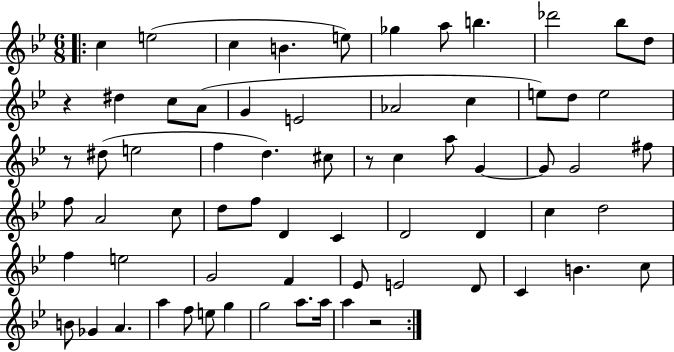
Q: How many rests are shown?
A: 4